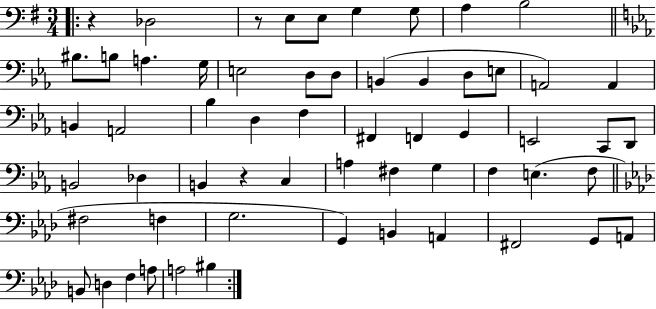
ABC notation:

X:1
T:
M:3/4
L:1/8
K:G clef=bass
|: z2 _D,4 | z E, E, G,2 G, | A,2 B,4 ||
K:Eb clef=bass
^B,3/2 =B, =A,3 G,/2 | =E,4 D, D, | (=B,,2 =B,,2 D, =E, | =A,,4) =A,,2 |
=B,,2 =A,,4 | B,2 D,2 F,2 | ^F,,2 =F,,2 G,,2 | =E,,4 C,, D,, |
=B,,4 _D,2 | =B,,2 z2 C,2 | =A,2 ^F,2 G,2 | F,2 (=E,3 F, ||
K:Ab clef=bass
^F,4 =F,2 | G,6 | G,,2) =B,,2 =A,,2 | ^F,,4 G,, =A,, |
=B,, =D,2 F,2 =A, | =A,4 ^B,2 :|